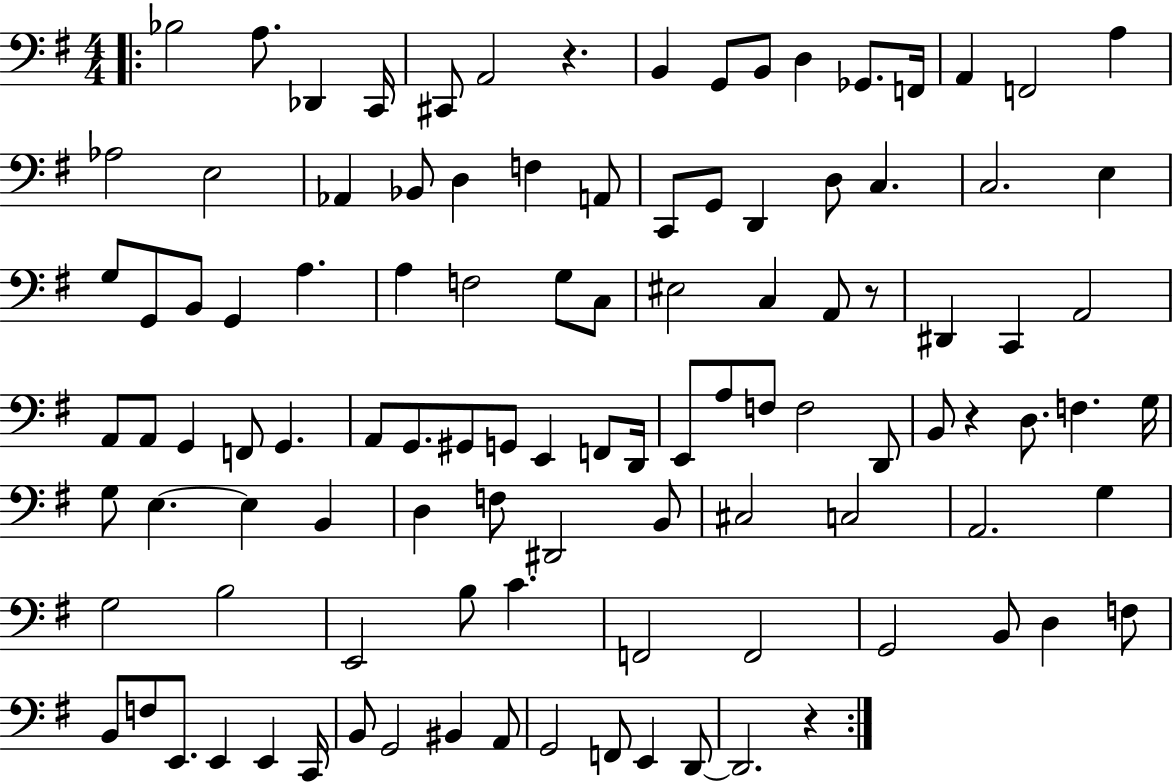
X:1
T:
M:4/4
L:1/8
K:G clef=bass
|: _B,4 A,3/2 _D,,2 C,,/2 | ^C,, A,,4 z3 | B,,2 G,, B,, D,2 _G,,3/2 =F,,/2 | A,,2 =F,,4 A,2 |
_A,4 E,4 | _A,,2 _B,, D,2 =F,2 =A,, | C,, G,, D,,2 D, C,3 | C,6 E,2 |
G, G,, B,, G,,2 A,3 | A,2 =F,4 G, C, | ^E,4 C,2 A,, z | ^D,,2 C,,2 A,,4 |
A,, A,, G,,2 =F,, G,,3 | A,, G,,3/2 ^G,, =G,, E,,2 =F,, D,,/2 | E,, A, =F, =F,4 D,, | B,, z2 D,3/2 =F,3 G,/2 |
G, E,3- E,2 B,,2 | D,2 =F, ^D,,4 B,, | ^C,4 =C,4 | A,,6 G,2 |
G,4 B,4 | E,,4 B, C3 | =F,,4 =F,,4 | G,,4 B,, D,2 =F, |
B,, =F, E,,3/2 E,,2 E,,2 C,,/2 | B,, G,,4 ^B,,2 A,, | G,,4 =F,, E,,2 D,,- | D,,6 z2 :|